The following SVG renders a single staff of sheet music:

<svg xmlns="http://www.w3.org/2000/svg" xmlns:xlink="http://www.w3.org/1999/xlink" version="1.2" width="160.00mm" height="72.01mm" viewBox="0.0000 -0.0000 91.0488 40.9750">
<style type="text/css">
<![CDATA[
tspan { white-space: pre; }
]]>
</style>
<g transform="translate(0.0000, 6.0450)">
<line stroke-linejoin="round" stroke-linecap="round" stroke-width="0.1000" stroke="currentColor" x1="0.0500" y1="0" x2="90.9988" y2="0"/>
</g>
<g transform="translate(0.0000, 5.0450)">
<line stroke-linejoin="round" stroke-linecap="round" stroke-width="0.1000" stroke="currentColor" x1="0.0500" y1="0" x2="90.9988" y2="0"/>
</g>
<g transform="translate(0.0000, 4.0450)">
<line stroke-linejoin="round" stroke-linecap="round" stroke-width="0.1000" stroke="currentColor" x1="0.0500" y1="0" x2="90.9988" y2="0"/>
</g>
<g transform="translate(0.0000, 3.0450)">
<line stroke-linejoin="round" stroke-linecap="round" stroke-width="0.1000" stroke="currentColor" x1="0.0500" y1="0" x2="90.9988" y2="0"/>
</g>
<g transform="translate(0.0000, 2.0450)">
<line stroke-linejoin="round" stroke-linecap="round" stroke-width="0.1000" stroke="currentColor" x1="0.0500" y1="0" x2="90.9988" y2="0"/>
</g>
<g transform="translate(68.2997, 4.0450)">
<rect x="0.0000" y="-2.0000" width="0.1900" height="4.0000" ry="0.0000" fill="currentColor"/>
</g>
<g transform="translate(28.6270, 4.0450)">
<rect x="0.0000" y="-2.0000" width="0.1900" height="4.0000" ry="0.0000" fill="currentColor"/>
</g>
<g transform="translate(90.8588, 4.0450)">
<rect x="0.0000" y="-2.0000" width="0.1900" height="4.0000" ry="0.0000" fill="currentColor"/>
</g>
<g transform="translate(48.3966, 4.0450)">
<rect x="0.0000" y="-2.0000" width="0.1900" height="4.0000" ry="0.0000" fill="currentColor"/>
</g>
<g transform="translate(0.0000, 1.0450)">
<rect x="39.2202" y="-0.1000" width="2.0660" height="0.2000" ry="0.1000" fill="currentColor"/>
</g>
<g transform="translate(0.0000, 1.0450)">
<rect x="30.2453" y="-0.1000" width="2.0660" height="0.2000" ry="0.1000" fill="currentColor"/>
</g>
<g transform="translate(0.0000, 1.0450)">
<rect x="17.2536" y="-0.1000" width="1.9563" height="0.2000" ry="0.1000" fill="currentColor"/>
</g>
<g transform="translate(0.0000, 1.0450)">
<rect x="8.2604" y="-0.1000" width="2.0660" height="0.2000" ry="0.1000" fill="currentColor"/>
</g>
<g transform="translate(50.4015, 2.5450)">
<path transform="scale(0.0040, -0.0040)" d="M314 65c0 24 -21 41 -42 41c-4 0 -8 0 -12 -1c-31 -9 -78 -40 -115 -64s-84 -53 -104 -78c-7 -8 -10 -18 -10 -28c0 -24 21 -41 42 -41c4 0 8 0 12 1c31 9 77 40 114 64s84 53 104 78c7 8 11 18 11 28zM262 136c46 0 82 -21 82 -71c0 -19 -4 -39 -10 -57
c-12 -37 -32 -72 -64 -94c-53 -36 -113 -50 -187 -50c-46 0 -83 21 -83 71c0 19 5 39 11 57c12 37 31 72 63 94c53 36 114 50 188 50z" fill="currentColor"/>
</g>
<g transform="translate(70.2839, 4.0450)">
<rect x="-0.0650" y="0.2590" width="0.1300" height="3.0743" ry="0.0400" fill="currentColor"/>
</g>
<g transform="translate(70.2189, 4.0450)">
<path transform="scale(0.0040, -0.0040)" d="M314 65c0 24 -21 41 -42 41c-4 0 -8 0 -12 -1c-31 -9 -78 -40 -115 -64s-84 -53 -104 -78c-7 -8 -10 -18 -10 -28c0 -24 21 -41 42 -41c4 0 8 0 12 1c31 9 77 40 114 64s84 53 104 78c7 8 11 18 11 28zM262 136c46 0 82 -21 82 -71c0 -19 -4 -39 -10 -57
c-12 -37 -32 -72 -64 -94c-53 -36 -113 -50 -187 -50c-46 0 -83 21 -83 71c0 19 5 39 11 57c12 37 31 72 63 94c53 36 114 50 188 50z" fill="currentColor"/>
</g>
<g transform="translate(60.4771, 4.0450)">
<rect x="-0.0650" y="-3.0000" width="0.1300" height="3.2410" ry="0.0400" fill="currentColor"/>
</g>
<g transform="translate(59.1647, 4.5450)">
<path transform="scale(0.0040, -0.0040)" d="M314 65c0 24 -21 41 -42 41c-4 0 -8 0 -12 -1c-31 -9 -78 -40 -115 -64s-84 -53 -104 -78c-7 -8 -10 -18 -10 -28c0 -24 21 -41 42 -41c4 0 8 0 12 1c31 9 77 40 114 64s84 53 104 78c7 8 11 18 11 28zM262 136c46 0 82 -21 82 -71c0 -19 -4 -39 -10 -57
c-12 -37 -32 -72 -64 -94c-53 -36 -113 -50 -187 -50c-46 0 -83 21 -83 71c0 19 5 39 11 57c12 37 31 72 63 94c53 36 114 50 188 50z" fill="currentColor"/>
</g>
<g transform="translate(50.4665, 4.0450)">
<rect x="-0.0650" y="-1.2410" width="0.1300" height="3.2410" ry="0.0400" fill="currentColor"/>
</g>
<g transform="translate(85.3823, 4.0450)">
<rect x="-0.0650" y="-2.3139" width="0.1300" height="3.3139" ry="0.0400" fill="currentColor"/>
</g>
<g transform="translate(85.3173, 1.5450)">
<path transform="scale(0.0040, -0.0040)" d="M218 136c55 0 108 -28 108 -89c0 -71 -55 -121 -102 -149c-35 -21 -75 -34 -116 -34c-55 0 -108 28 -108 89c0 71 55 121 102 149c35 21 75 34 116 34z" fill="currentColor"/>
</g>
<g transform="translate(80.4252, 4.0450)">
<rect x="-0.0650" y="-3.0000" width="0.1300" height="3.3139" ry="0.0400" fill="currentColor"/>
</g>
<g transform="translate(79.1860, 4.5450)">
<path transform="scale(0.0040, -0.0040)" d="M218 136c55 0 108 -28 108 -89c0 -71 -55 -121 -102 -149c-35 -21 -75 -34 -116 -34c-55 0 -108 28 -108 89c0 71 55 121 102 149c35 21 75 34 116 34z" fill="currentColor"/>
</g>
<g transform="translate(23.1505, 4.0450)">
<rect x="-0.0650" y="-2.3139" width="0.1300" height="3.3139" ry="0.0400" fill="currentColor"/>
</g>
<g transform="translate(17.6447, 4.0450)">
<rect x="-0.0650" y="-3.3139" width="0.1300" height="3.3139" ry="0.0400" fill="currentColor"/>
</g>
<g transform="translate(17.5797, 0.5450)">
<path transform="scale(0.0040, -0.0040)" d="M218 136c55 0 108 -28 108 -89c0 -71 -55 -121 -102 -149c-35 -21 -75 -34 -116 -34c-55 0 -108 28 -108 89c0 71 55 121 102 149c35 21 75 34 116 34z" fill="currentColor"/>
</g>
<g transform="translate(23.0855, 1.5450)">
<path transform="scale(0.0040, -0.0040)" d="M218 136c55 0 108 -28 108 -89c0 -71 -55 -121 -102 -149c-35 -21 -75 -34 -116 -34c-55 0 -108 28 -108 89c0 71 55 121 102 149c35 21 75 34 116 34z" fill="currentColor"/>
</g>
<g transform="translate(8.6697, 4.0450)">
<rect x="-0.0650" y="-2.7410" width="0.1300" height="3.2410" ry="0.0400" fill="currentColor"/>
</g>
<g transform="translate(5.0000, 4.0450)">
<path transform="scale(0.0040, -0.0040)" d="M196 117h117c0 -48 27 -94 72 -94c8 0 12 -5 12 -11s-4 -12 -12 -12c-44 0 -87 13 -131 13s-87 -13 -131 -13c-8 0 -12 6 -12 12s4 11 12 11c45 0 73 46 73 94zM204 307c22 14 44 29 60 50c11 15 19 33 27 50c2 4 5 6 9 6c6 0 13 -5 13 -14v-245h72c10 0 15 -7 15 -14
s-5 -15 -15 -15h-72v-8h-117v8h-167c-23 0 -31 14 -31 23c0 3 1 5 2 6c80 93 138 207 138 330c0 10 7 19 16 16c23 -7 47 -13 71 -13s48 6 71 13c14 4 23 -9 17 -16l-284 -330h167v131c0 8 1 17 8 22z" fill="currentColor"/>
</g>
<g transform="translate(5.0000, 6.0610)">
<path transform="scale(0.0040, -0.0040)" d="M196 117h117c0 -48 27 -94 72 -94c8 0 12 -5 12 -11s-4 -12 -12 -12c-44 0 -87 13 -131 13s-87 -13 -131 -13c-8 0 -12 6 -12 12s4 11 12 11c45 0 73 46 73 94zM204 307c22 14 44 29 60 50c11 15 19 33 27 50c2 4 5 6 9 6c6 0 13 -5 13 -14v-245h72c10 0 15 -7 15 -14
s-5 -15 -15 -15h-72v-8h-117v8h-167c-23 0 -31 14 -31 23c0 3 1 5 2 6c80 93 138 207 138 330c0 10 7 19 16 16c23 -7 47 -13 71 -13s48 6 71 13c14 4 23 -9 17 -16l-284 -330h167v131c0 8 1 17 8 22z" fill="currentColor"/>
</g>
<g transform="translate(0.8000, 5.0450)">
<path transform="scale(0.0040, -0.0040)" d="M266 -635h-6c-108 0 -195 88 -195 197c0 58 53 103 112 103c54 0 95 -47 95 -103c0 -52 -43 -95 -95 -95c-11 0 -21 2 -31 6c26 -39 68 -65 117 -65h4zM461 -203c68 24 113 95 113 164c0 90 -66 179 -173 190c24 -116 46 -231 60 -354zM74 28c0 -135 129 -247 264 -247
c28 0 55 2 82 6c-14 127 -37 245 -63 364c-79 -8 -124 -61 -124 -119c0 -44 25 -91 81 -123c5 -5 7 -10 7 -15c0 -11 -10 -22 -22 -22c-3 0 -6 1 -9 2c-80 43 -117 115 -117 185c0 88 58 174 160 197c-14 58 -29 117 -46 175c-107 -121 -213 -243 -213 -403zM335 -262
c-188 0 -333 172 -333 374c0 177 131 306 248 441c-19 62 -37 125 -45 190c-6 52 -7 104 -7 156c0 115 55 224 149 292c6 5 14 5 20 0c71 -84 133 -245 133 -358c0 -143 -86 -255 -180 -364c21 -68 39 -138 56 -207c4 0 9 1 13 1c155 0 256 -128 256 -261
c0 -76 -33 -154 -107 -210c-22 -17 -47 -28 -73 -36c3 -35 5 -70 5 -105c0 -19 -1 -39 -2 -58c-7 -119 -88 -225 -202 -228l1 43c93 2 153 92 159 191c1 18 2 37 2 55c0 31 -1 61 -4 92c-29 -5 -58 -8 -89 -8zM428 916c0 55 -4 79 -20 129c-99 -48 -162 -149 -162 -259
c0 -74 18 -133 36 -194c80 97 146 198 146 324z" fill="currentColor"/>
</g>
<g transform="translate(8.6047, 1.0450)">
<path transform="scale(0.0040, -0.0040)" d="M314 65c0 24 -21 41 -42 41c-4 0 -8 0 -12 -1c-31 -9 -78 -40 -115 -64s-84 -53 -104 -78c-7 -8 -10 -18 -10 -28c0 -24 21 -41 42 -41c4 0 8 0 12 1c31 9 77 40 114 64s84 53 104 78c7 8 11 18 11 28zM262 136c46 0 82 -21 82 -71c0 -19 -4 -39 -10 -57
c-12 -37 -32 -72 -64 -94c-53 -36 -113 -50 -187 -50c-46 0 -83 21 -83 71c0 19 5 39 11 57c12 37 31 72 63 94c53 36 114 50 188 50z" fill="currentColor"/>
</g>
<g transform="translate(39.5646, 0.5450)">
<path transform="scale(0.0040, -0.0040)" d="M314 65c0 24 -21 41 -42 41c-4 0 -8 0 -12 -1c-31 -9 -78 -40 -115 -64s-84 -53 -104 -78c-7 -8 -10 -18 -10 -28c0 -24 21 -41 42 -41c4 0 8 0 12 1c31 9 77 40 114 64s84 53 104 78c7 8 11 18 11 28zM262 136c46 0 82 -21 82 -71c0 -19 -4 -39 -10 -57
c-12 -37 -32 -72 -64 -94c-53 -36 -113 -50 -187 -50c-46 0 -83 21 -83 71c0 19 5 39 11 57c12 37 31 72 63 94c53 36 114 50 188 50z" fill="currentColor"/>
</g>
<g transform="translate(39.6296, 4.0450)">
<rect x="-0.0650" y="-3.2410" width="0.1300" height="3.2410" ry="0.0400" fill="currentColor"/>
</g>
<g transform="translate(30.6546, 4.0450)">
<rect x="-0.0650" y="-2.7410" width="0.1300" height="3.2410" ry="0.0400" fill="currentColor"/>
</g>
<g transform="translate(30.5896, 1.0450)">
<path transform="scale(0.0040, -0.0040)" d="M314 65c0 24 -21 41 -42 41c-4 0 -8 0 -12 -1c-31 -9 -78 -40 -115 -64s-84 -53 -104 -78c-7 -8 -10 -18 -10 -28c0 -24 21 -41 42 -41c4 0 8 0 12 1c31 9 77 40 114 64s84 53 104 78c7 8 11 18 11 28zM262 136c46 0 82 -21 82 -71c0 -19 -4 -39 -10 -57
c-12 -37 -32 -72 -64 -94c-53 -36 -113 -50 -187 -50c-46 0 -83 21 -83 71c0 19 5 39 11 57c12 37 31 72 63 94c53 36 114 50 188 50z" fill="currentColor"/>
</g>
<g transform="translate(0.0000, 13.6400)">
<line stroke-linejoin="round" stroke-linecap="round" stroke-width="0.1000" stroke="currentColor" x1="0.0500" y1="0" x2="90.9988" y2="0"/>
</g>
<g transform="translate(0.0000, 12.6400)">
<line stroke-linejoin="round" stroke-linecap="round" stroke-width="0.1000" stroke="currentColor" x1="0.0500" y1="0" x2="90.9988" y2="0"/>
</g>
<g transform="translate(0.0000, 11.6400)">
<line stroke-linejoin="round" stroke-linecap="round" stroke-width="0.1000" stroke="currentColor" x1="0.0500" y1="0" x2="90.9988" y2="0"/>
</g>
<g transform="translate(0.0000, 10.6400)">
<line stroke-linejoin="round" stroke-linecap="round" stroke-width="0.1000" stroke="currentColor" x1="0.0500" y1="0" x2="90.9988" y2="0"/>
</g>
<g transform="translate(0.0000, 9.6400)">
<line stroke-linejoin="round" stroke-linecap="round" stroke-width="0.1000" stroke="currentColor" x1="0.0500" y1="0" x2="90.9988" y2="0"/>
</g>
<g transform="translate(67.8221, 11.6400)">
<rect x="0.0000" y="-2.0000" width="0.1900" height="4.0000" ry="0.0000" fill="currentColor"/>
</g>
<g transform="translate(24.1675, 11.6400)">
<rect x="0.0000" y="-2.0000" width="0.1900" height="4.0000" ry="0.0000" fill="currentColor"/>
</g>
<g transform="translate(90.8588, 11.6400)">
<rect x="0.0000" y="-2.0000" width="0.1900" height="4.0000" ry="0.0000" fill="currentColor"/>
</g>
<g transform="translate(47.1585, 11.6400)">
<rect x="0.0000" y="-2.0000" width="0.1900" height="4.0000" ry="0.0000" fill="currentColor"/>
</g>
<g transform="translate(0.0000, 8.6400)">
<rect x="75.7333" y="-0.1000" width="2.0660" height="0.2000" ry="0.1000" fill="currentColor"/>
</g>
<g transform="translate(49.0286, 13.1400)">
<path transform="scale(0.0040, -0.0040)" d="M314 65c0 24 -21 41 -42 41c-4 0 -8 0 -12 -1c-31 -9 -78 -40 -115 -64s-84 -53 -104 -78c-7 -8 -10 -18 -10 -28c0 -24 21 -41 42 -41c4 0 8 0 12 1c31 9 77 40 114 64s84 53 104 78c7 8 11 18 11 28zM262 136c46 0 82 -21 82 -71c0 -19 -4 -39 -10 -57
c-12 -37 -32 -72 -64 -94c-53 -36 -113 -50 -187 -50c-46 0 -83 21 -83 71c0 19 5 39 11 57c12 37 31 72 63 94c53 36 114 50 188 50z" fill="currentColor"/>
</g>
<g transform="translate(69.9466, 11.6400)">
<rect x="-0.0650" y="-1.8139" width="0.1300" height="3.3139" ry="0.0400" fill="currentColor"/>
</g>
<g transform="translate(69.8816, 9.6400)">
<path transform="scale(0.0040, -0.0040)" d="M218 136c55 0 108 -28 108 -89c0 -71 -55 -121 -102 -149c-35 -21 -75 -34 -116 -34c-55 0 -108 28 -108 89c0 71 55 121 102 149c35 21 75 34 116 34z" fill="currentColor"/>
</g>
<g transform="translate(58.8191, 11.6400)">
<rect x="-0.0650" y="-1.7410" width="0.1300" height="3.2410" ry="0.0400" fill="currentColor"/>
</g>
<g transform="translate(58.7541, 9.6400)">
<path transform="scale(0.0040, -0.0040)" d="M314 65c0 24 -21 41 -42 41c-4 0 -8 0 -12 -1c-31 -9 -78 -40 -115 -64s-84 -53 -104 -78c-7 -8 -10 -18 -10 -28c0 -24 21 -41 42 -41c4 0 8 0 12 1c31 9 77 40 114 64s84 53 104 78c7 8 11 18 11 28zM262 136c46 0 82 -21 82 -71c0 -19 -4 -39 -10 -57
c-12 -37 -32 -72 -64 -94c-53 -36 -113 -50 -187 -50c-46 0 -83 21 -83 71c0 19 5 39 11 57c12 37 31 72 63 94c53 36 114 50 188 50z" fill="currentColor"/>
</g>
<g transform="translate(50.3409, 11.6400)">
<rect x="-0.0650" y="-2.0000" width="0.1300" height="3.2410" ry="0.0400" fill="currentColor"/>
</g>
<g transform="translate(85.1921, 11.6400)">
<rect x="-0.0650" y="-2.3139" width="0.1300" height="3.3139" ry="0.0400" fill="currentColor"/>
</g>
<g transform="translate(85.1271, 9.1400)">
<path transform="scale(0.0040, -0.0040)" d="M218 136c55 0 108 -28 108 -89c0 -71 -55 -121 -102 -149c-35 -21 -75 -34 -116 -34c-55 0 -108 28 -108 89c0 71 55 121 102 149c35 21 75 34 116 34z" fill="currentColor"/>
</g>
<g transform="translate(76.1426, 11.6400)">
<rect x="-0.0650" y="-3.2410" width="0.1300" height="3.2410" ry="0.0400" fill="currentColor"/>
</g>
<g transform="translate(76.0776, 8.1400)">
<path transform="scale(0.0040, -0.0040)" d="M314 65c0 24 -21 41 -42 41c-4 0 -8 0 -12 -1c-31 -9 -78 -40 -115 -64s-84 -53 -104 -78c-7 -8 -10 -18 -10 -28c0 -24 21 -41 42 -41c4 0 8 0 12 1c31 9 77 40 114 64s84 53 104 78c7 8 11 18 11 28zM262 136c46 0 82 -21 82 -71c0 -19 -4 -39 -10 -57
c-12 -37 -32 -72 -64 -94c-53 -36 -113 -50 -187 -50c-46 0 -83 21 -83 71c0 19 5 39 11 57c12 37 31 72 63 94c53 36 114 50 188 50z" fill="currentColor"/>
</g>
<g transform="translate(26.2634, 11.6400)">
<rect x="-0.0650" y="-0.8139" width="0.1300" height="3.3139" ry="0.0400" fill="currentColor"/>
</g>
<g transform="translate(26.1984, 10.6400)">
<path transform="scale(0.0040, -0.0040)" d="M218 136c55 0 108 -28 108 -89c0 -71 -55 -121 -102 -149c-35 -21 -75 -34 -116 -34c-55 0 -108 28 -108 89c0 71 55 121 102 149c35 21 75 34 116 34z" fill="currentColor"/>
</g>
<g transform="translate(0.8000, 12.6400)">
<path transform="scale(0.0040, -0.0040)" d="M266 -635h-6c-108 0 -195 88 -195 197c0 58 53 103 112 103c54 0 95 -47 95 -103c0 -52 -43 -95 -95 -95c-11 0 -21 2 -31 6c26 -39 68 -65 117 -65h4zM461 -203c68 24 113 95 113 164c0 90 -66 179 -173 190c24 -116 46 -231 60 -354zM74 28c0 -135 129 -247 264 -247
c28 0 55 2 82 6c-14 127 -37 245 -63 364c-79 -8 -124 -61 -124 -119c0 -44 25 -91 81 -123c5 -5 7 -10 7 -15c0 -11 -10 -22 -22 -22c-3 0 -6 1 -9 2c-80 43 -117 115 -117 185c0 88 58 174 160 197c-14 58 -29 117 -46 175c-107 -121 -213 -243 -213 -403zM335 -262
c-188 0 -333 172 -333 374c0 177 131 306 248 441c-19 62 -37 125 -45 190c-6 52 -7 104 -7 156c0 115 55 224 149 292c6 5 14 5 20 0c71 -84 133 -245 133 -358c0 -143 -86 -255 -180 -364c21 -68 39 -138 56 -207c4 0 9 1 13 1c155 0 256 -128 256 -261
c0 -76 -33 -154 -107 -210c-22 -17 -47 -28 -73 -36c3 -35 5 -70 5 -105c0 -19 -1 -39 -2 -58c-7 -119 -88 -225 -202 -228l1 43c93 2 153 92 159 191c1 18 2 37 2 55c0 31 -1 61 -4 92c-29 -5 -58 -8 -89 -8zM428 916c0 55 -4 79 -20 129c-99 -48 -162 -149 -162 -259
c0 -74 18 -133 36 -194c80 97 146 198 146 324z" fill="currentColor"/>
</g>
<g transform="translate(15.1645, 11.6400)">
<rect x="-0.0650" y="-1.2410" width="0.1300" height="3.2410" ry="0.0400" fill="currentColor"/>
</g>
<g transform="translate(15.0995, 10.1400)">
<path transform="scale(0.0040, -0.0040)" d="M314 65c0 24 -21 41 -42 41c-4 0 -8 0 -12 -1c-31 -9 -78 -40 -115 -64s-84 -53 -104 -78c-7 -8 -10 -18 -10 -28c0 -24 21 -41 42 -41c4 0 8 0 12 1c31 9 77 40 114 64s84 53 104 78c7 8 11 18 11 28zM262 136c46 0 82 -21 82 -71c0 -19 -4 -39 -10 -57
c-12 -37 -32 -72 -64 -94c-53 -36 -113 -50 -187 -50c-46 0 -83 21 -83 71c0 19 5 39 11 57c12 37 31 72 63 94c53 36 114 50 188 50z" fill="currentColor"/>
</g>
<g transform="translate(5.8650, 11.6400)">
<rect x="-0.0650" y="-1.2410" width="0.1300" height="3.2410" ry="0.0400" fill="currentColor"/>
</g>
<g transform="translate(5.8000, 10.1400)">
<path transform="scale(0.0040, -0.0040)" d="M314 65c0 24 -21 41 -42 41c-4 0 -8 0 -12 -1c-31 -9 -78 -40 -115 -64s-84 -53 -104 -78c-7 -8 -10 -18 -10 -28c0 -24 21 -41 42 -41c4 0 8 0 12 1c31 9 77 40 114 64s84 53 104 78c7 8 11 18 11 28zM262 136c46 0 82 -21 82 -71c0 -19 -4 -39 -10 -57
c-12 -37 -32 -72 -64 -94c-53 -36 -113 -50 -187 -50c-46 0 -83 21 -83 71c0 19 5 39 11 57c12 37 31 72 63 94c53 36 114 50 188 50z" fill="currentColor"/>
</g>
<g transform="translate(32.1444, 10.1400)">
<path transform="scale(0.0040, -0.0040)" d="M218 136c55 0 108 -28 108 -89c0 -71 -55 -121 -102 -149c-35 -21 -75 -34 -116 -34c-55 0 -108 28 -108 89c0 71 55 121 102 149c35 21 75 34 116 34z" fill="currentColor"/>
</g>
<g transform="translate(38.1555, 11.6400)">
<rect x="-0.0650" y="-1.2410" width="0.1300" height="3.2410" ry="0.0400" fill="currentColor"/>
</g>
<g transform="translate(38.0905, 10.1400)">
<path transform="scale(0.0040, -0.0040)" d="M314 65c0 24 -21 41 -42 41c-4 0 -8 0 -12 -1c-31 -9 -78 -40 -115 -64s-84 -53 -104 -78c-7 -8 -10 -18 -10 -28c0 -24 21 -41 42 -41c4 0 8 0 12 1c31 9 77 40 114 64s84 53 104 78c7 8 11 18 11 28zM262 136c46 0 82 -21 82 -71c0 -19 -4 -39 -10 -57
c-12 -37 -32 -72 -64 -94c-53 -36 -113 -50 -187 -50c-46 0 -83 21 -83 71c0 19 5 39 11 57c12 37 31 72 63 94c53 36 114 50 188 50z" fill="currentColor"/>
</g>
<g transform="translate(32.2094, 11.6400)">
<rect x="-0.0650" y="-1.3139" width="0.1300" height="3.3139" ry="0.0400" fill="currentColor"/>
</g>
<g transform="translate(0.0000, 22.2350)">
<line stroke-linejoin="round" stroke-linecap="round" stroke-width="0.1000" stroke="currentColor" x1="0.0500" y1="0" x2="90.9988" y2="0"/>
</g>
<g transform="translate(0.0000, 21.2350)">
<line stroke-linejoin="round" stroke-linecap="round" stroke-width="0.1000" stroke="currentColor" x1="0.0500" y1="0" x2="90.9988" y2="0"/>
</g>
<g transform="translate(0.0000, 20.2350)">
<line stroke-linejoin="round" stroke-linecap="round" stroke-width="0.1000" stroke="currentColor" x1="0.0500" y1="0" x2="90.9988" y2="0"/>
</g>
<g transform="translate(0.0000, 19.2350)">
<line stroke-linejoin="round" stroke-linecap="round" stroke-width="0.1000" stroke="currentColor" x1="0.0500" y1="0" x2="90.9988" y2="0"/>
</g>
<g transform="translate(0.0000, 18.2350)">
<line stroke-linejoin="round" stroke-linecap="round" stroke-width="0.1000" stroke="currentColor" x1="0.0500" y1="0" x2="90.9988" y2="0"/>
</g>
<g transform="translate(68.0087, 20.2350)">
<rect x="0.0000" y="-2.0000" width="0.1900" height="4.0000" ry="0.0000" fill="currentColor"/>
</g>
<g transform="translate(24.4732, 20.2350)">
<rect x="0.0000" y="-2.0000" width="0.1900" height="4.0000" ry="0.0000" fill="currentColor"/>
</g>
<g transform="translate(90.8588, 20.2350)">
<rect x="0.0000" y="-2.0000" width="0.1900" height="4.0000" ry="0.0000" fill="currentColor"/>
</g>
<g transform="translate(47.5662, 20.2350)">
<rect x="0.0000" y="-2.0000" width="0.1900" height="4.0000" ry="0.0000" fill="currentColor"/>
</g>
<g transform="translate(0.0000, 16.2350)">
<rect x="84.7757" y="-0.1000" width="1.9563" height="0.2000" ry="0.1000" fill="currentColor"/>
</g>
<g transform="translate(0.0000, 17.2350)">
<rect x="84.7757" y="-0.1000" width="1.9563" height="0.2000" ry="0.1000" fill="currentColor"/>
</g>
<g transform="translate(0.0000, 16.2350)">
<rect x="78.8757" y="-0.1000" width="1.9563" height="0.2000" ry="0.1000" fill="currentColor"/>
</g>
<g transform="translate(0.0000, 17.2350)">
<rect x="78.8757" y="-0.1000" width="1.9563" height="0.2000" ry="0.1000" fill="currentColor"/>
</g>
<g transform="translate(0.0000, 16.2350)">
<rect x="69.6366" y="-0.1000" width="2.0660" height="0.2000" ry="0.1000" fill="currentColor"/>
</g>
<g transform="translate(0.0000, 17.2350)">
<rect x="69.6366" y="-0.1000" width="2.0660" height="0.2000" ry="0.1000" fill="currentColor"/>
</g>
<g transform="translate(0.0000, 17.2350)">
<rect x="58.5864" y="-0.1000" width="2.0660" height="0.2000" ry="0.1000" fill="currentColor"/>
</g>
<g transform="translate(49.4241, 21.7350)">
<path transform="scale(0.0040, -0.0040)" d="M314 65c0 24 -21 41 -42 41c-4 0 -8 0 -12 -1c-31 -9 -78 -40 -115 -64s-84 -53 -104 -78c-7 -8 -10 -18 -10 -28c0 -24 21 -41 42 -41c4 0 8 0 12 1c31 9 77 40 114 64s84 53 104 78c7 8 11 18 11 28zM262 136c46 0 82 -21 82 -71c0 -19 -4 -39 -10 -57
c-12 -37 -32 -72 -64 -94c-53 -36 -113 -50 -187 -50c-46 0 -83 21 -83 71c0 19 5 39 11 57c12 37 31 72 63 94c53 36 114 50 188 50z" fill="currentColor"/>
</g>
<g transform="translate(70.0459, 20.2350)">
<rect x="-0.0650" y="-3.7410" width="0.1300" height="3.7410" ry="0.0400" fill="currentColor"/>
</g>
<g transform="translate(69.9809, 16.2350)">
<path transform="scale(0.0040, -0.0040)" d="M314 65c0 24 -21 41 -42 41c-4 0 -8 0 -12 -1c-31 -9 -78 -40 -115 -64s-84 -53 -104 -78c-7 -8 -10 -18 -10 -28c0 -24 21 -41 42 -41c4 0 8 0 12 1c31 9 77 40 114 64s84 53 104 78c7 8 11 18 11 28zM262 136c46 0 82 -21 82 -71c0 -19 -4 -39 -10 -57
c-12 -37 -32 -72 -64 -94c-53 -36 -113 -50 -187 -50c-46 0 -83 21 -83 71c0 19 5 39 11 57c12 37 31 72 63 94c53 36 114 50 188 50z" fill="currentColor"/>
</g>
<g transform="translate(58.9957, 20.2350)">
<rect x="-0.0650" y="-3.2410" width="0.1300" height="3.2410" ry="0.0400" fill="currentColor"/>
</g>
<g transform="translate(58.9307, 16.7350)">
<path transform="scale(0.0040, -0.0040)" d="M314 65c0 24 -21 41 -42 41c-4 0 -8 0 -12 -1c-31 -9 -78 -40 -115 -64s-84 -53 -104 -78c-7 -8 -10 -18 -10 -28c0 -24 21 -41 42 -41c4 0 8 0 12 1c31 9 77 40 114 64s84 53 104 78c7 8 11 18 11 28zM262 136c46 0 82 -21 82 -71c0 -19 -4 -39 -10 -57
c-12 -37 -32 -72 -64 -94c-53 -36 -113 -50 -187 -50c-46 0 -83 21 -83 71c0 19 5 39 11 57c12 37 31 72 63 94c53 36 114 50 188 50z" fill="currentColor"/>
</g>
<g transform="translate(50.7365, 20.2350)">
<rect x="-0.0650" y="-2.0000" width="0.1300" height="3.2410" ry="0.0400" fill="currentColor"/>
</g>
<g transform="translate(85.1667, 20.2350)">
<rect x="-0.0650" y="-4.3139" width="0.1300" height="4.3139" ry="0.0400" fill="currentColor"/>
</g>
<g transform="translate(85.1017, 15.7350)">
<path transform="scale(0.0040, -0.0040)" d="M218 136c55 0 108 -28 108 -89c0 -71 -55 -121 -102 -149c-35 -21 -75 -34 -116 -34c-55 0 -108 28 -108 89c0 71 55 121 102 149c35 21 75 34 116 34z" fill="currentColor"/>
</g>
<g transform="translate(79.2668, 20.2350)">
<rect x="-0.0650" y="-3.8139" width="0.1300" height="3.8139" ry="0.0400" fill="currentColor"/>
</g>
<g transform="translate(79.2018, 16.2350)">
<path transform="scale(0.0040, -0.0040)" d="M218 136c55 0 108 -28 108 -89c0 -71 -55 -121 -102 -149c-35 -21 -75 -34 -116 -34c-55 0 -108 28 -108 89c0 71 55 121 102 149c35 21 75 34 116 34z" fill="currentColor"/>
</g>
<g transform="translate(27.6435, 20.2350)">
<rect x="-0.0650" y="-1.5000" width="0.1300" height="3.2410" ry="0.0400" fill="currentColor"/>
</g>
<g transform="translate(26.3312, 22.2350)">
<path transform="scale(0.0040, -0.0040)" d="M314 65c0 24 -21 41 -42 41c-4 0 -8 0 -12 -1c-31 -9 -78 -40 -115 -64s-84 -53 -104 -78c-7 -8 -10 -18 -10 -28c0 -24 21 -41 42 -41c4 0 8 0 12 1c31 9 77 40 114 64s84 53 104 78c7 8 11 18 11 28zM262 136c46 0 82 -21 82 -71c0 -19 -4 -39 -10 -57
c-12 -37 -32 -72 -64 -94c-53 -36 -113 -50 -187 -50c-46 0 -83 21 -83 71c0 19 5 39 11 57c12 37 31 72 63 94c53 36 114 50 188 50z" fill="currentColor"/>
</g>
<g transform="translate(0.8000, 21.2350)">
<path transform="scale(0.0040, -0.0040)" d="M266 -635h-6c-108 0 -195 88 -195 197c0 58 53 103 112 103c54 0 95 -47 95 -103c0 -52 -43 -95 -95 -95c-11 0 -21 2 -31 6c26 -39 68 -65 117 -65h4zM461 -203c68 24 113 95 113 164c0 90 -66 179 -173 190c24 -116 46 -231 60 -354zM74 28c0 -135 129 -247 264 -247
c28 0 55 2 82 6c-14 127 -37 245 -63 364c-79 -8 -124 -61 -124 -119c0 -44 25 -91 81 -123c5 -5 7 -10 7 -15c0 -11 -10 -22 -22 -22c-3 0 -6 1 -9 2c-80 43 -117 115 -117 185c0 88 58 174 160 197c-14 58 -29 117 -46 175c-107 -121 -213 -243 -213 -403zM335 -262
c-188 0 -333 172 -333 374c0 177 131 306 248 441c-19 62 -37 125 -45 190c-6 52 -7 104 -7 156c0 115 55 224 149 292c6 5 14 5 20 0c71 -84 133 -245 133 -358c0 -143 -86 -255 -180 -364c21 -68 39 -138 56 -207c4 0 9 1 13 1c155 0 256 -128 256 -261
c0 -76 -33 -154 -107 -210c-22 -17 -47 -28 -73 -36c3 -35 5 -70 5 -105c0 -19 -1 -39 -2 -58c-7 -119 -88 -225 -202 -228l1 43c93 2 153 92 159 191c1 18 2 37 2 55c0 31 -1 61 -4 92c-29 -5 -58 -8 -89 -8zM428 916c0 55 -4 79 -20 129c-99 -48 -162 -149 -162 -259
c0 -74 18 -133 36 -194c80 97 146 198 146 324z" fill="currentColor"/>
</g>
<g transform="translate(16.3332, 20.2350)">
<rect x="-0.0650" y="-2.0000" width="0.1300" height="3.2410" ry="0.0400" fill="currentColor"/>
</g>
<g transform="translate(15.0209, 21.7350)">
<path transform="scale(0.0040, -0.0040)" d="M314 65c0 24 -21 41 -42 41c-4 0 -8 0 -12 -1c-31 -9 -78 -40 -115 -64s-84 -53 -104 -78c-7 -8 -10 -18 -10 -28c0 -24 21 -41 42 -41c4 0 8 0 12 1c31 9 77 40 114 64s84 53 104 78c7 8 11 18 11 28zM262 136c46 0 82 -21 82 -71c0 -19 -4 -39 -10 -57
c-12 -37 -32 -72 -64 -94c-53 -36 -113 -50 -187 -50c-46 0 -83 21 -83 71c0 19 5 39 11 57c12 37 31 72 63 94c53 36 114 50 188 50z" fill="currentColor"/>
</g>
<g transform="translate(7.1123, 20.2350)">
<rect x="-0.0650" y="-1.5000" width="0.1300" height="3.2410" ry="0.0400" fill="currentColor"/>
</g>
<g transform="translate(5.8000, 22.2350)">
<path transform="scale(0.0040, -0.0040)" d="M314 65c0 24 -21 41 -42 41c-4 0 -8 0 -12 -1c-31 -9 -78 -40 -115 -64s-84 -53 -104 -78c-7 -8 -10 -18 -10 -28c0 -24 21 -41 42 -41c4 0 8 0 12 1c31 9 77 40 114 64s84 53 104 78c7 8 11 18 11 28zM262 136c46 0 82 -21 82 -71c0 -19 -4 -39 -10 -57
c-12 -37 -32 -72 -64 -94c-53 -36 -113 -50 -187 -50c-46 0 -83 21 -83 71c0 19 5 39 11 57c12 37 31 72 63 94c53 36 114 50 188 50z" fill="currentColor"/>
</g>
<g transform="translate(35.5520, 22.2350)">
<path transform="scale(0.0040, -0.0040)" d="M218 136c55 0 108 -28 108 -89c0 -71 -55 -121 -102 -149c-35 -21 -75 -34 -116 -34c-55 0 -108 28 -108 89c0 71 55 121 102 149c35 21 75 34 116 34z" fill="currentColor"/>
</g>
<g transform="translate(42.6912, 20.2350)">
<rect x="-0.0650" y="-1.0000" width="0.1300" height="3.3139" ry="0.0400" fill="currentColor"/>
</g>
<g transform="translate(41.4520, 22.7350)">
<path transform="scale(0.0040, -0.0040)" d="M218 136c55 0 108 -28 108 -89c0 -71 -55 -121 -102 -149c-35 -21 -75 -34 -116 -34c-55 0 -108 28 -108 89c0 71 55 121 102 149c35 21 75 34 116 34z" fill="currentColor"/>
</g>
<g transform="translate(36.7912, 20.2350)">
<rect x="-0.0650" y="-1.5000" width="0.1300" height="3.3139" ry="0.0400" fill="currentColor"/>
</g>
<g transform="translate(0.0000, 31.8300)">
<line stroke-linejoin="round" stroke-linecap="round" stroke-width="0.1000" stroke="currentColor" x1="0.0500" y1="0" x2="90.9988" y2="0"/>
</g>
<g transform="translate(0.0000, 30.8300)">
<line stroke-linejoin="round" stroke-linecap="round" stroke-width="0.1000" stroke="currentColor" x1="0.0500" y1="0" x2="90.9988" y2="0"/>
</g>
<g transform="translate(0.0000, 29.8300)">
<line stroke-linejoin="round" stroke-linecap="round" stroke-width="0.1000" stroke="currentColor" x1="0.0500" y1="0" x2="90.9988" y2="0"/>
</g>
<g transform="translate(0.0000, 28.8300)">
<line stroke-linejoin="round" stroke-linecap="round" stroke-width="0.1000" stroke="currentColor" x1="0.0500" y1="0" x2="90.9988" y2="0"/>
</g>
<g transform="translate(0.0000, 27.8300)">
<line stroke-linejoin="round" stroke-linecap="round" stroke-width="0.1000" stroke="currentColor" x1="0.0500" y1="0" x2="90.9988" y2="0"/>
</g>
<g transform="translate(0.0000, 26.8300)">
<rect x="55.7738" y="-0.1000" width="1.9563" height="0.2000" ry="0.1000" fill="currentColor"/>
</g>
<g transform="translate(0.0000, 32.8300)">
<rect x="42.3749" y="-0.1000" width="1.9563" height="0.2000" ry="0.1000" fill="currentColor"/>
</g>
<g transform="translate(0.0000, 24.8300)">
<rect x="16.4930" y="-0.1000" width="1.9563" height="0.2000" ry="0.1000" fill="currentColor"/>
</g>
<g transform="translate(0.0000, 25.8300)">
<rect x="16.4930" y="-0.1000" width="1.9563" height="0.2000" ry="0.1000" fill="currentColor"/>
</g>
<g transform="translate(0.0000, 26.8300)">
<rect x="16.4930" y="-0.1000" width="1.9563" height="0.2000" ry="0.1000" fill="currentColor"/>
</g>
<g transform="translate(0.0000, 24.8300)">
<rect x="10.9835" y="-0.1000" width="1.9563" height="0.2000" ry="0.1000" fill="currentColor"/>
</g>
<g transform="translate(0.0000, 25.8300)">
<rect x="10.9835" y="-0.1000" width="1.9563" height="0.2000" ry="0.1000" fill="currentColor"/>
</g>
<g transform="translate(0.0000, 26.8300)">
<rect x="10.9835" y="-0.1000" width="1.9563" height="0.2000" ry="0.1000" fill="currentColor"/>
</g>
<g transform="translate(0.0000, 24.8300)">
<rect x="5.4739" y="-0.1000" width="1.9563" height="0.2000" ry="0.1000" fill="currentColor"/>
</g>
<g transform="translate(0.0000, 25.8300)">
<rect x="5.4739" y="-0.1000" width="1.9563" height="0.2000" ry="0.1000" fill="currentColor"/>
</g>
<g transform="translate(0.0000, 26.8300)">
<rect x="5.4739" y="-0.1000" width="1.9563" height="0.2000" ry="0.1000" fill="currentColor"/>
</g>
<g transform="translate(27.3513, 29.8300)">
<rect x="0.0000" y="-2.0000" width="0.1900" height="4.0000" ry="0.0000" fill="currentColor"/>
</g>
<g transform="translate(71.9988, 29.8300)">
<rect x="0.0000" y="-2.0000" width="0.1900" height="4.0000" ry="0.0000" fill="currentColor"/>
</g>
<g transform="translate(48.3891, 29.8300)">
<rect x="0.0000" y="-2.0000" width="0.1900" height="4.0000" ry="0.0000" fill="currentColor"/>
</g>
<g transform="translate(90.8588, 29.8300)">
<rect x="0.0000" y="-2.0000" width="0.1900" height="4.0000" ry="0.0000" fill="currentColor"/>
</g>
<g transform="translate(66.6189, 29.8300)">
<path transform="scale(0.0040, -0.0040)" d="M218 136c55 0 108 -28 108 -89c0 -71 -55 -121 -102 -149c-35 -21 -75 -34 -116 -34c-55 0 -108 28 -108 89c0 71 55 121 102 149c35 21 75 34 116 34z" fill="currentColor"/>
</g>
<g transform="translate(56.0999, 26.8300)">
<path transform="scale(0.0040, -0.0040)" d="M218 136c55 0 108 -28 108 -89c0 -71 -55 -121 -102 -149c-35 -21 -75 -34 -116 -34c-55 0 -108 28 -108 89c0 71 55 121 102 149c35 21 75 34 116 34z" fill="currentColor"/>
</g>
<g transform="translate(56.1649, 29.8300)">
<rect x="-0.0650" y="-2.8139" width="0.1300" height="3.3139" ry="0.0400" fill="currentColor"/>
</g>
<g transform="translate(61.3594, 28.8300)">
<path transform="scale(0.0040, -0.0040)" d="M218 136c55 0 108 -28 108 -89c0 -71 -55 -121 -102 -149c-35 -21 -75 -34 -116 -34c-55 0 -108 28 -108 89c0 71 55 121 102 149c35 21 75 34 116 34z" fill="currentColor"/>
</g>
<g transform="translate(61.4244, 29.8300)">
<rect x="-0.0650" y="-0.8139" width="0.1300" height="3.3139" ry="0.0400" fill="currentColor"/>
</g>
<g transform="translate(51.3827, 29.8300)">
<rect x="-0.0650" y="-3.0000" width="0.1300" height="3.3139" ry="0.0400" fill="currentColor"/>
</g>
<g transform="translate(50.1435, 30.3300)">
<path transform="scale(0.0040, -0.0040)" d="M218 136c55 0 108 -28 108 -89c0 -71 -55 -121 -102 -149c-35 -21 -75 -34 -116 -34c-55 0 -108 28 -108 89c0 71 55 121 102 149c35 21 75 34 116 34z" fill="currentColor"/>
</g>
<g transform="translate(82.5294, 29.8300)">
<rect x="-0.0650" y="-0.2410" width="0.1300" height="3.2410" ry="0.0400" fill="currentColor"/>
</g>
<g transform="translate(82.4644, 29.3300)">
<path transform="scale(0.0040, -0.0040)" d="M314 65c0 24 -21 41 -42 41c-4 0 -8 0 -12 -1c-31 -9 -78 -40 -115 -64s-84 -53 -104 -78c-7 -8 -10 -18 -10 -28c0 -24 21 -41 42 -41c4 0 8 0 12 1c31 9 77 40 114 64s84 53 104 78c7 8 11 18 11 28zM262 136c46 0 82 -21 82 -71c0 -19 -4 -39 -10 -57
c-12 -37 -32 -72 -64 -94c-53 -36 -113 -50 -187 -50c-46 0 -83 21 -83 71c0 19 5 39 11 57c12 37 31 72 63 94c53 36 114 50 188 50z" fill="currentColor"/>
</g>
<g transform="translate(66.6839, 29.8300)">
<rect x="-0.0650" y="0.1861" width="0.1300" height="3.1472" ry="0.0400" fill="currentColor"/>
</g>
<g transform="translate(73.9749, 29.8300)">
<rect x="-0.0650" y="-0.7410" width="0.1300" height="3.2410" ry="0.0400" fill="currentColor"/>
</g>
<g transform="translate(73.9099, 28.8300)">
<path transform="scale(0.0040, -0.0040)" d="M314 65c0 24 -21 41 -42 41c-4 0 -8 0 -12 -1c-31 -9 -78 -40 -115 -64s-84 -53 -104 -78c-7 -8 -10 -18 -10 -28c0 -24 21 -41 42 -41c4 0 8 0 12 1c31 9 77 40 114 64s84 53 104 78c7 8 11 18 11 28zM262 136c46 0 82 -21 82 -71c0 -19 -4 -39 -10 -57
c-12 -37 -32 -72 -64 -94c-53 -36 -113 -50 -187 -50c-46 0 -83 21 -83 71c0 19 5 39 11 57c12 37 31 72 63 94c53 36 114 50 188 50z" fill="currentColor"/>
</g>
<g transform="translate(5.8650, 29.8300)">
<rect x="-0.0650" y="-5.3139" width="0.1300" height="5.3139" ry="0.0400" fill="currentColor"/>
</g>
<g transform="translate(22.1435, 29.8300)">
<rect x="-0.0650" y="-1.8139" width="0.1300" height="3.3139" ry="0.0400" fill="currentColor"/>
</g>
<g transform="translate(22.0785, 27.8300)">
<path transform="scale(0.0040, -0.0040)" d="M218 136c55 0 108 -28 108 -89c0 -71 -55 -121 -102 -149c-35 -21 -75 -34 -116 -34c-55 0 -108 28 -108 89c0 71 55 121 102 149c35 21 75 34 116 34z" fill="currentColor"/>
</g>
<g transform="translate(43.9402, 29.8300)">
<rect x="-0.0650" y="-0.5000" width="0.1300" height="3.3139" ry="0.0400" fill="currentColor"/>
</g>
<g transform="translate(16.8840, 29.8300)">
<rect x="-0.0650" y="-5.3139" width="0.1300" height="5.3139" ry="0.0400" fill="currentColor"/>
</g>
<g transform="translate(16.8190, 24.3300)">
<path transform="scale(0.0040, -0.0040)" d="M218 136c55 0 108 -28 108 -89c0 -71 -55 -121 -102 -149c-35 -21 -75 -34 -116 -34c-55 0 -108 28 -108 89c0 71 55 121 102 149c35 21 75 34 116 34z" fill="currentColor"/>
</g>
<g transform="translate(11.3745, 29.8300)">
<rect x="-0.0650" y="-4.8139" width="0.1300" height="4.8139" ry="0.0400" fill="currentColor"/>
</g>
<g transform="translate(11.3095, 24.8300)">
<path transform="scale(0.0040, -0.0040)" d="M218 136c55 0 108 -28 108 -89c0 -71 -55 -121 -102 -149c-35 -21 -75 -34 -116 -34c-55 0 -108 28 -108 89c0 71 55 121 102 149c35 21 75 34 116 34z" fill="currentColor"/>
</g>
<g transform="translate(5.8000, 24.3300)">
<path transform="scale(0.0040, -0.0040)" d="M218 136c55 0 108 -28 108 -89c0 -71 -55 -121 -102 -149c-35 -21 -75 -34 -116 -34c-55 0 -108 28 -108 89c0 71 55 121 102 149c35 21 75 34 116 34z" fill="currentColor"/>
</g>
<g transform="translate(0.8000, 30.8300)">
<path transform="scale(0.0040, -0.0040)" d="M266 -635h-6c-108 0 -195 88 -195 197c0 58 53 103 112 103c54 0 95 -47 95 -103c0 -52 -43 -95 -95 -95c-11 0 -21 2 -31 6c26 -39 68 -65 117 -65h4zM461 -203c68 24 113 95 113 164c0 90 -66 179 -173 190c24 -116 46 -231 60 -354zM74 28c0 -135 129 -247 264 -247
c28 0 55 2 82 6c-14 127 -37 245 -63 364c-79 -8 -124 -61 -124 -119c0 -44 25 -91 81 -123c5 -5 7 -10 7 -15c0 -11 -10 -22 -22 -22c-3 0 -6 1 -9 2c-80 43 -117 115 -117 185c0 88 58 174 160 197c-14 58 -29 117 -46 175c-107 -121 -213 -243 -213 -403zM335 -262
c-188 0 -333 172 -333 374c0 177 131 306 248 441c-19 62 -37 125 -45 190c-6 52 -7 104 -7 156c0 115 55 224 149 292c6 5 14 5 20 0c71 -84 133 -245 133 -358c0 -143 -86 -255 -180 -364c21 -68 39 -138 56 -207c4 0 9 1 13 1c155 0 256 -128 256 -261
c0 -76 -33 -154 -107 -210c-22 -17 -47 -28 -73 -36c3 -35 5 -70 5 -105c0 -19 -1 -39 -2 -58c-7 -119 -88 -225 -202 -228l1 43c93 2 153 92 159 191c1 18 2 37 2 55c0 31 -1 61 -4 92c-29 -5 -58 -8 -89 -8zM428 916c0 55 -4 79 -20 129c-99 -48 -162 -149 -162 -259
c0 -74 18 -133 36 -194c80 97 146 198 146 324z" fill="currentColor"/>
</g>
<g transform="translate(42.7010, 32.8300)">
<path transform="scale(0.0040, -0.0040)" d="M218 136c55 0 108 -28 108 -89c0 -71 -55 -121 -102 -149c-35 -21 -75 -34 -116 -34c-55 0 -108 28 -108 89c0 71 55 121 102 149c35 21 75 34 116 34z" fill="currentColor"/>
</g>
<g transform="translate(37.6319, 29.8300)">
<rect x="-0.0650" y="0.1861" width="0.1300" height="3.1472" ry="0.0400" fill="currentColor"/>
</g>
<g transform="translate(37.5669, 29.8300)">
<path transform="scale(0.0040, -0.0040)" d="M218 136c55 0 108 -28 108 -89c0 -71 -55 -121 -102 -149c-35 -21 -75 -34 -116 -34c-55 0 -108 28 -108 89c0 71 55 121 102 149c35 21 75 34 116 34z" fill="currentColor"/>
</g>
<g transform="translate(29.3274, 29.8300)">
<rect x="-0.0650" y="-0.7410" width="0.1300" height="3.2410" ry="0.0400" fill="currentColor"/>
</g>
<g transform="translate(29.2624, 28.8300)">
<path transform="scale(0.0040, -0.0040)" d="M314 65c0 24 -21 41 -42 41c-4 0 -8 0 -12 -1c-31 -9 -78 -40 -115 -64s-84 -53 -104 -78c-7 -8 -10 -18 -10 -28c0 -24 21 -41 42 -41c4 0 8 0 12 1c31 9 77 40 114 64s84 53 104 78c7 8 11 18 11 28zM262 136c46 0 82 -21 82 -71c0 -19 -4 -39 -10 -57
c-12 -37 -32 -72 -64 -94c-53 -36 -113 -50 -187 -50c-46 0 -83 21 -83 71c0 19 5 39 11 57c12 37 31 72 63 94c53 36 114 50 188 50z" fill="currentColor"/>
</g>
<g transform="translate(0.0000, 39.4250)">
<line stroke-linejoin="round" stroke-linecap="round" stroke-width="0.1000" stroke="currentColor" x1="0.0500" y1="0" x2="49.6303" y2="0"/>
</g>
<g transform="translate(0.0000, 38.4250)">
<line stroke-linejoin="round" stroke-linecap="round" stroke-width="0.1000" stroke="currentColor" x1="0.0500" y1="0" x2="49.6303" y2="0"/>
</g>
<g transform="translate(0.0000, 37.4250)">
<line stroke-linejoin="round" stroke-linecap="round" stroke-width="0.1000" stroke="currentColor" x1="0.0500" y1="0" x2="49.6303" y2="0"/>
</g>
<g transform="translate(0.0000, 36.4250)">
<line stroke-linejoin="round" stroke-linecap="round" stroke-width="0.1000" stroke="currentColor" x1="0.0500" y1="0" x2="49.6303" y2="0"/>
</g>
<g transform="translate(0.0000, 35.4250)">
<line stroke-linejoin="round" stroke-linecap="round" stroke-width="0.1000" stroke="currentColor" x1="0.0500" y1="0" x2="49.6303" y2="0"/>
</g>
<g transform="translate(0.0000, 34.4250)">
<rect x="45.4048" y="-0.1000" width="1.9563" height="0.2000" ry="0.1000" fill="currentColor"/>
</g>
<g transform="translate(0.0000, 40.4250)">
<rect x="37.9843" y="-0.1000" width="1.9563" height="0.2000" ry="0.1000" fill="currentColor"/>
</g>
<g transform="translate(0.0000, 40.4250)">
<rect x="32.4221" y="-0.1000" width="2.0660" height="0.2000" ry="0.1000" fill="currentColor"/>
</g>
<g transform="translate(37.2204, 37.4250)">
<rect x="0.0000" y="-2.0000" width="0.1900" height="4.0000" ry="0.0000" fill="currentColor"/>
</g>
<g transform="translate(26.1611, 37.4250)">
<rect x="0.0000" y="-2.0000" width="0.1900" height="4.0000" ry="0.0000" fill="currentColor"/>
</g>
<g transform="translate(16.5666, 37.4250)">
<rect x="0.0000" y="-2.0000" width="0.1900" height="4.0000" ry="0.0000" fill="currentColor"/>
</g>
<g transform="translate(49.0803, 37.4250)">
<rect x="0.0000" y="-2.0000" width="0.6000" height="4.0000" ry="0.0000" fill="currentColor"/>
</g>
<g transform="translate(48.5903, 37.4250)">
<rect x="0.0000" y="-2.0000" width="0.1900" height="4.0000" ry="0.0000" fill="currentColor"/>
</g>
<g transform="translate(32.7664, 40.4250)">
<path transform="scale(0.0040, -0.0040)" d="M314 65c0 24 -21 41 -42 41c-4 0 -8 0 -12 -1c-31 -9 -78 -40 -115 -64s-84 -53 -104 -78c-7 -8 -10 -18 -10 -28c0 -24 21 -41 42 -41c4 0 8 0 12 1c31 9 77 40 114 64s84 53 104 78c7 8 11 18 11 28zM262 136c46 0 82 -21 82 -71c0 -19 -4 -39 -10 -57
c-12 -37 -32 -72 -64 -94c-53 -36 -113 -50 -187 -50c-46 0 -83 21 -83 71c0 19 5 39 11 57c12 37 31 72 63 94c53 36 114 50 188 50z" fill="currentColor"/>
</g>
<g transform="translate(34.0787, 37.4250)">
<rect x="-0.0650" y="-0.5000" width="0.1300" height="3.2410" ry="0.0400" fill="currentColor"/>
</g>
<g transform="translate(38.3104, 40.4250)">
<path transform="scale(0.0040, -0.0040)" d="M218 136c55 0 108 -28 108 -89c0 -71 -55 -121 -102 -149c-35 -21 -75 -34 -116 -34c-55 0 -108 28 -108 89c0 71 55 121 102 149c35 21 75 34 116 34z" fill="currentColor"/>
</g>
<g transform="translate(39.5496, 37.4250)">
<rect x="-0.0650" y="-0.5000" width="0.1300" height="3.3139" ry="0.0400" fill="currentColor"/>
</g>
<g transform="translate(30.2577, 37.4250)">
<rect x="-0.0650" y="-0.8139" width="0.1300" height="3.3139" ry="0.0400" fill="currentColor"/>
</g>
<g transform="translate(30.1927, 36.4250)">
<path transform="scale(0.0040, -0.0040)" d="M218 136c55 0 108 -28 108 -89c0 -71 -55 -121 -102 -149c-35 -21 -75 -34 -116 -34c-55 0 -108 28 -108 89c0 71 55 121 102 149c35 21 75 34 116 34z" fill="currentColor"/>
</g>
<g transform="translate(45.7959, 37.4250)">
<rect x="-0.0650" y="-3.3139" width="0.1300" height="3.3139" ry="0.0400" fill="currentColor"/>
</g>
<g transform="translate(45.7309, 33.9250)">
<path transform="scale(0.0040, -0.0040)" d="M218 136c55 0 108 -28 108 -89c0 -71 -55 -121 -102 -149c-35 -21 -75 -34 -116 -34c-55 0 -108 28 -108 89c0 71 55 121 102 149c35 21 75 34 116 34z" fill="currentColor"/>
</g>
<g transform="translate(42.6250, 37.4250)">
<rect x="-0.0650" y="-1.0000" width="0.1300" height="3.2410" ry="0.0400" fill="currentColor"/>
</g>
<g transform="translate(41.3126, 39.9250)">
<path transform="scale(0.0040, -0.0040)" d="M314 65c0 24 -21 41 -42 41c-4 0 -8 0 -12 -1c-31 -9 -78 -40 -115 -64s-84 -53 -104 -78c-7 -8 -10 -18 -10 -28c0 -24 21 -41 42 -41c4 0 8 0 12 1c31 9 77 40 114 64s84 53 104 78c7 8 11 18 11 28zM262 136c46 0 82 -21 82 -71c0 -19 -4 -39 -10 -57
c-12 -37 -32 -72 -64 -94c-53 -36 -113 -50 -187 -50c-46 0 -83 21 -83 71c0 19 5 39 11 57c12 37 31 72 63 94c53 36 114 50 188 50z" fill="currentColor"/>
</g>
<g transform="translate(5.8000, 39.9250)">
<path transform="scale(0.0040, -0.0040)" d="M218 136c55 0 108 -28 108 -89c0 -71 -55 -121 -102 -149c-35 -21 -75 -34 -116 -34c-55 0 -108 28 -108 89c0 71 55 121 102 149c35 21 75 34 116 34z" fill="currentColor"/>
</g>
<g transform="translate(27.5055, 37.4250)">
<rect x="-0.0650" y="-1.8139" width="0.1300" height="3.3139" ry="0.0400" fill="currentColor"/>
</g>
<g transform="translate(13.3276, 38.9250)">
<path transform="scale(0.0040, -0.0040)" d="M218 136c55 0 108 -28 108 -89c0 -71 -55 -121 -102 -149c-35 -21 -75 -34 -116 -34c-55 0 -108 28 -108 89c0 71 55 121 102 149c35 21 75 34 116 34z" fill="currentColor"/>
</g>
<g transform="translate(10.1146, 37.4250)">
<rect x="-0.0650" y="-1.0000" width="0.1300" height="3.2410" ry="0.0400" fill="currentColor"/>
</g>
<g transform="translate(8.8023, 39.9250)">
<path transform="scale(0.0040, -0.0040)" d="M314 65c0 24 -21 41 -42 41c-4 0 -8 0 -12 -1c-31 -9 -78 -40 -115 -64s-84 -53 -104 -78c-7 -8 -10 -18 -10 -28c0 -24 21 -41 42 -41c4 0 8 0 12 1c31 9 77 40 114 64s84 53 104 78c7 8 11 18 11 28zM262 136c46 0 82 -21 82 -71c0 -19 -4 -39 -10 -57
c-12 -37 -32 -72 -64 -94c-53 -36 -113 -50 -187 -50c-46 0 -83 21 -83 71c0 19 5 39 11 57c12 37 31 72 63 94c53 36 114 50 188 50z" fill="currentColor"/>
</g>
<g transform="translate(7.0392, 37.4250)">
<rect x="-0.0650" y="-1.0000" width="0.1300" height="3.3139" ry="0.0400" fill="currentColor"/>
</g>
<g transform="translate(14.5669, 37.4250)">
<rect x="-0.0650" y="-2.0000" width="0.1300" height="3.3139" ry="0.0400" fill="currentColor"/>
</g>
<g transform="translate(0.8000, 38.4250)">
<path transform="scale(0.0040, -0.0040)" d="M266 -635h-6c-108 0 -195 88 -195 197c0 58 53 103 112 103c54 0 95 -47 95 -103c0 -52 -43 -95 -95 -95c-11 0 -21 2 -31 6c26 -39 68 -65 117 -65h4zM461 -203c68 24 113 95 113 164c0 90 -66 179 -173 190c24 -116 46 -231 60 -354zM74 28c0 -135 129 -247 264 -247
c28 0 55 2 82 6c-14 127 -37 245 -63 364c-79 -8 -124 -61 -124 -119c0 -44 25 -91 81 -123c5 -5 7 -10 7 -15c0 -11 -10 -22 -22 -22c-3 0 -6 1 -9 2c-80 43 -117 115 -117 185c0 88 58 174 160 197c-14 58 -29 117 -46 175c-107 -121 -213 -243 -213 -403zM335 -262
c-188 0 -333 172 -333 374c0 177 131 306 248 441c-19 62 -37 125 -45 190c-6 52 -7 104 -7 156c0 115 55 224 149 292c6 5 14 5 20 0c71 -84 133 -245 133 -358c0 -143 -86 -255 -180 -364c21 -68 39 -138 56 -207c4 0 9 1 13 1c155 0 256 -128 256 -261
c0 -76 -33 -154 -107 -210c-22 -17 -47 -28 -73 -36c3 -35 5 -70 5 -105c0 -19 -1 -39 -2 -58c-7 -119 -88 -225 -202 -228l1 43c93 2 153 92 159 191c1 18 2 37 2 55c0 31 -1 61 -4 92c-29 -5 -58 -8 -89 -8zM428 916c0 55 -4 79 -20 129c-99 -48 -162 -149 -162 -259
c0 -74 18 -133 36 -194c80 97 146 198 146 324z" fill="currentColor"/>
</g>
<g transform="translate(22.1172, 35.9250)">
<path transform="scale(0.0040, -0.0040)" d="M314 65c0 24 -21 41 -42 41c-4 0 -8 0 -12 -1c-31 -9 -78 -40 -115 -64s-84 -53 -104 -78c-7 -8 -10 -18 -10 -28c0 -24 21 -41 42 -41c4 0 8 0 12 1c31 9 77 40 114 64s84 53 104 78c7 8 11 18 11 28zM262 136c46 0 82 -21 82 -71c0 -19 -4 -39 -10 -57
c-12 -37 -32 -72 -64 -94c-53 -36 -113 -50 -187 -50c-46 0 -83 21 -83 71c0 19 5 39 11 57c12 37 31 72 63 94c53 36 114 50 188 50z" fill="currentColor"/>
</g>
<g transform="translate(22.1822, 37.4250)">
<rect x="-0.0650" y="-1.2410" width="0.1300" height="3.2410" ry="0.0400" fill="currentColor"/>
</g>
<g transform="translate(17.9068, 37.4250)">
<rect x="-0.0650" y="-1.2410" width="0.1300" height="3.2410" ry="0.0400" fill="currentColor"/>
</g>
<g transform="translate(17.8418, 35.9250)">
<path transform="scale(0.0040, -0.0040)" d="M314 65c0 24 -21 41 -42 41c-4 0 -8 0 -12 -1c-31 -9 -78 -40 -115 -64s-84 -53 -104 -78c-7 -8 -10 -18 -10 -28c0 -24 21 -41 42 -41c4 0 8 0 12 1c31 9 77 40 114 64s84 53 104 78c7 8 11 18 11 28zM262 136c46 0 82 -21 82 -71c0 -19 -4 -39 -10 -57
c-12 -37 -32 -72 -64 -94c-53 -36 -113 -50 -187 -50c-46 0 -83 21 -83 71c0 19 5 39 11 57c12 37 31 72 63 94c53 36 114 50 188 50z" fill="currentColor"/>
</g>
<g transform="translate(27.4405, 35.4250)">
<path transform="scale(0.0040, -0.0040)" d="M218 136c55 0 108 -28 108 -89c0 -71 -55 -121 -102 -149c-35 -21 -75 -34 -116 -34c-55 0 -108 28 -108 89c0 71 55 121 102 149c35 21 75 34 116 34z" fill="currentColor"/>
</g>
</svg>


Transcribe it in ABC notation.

X:1
T:
M:4/4
L:1/8
K:C
a4 b2 g2 | a4 b4 | e4 A4 | B4 A2 g2 |
e4 e4 | d2 e2 e4 | F4 f4 | f2 b4 g2 |
E4 F4 | E4 E2 D2 | F4 b4 | c'4 c'2 d'2 |
f'2 e'2 f'2 f2 | d4 B2 C2 | A2 a2 d2 B2 | d4 c4 |
D2 D4 F2 | e4 e4 | f2 d2 C4 | C2 D4 b2 |]